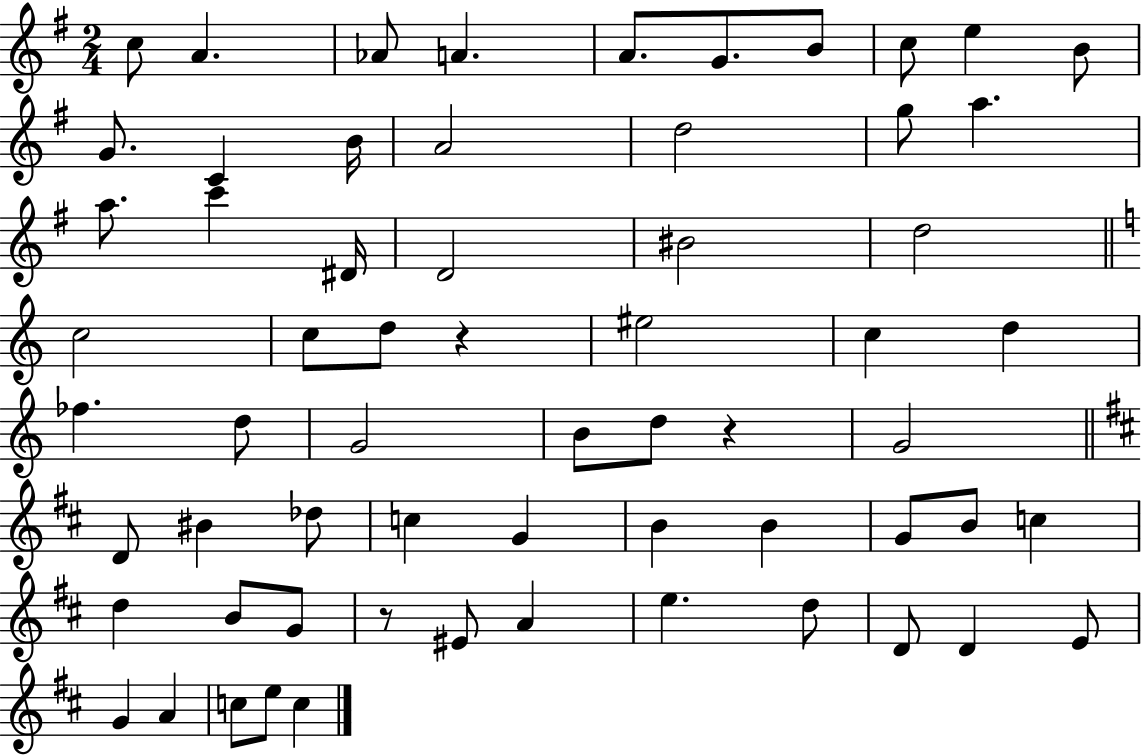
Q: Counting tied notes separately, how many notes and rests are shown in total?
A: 63